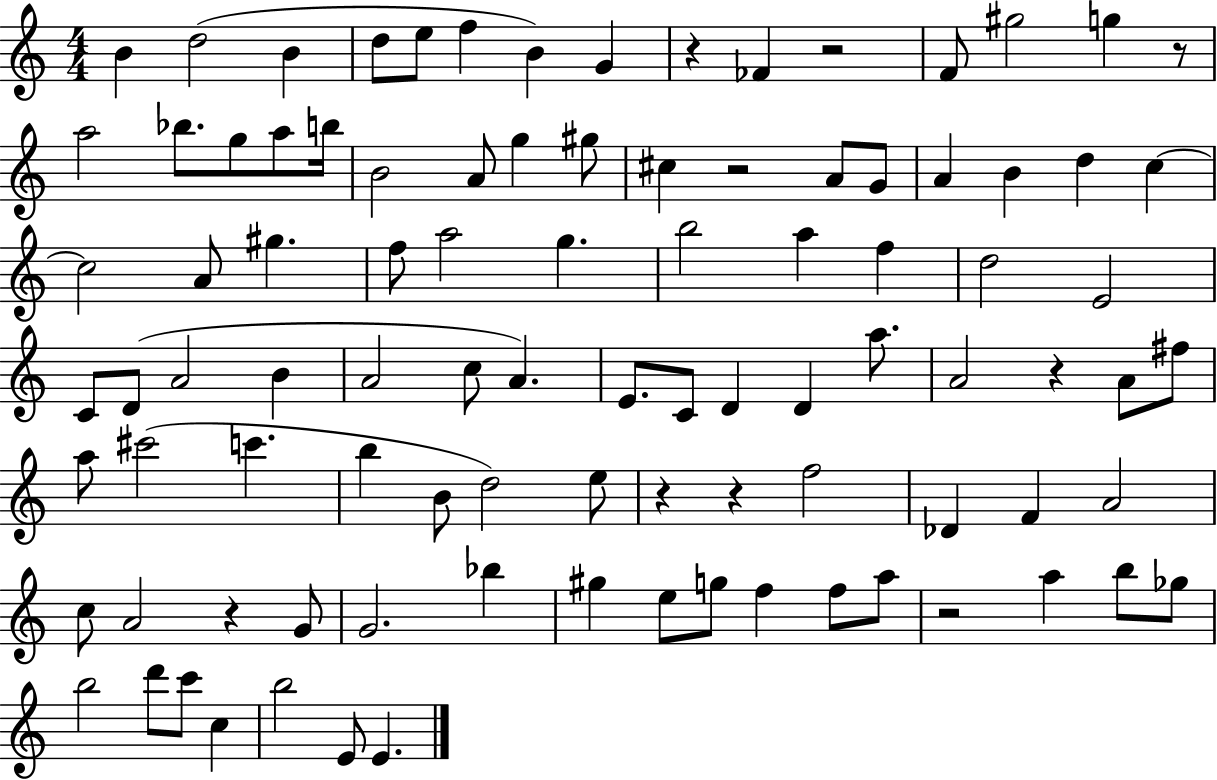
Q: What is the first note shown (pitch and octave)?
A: B4